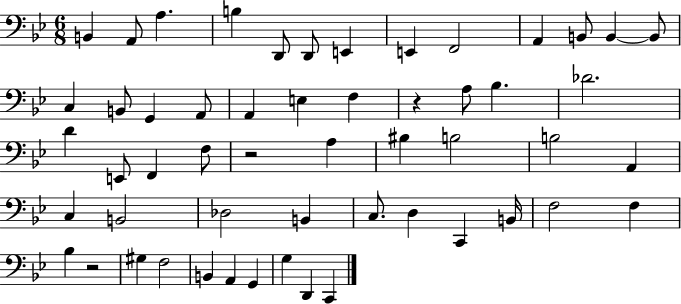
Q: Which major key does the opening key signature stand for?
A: Bb major